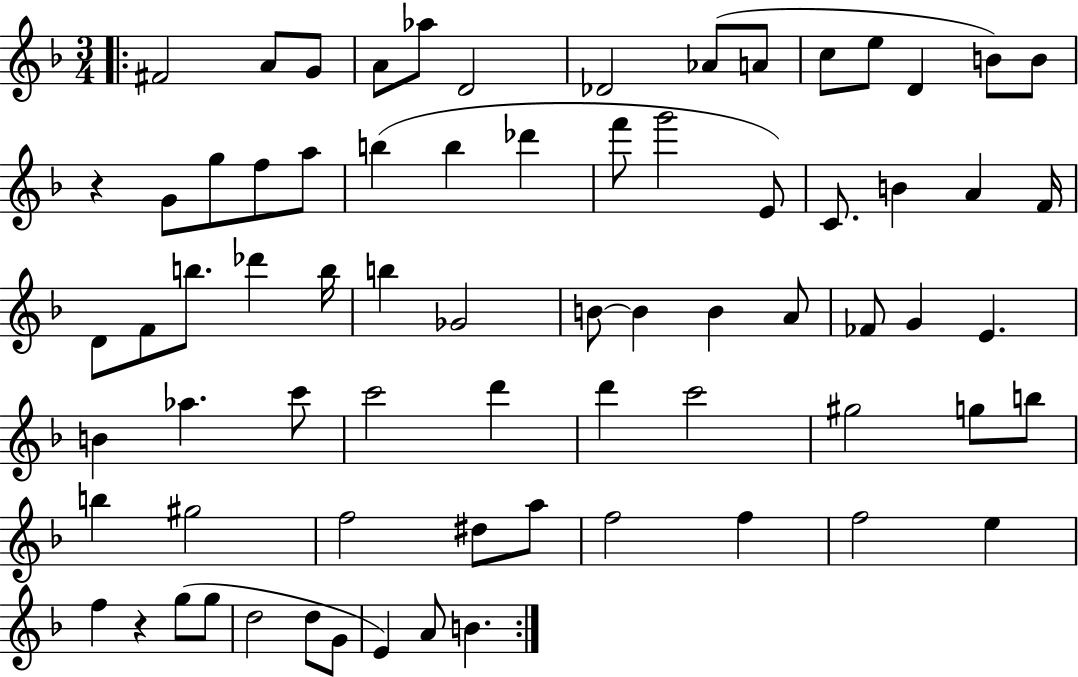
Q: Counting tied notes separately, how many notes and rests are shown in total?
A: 72